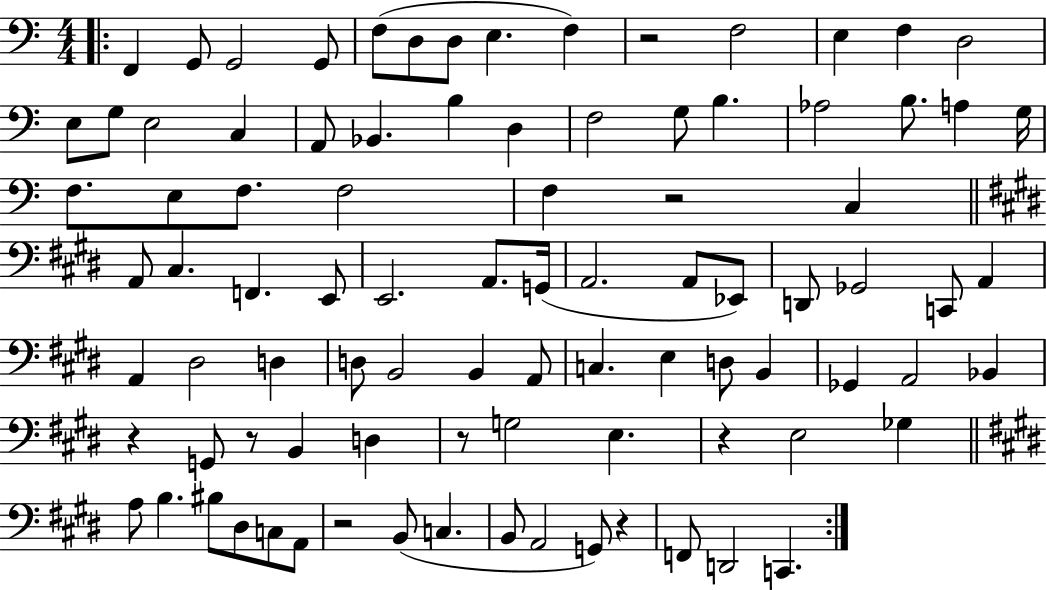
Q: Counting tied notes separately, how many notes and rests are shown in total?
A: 91